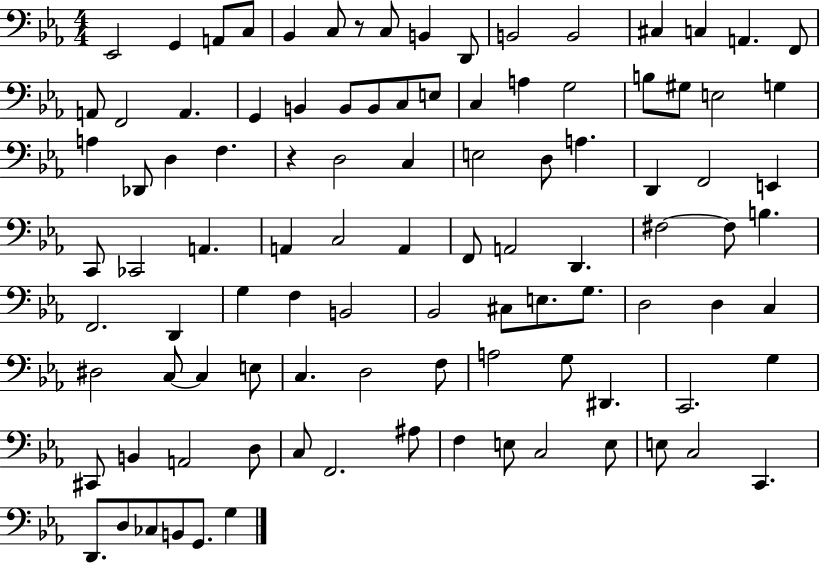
X:1
T:
M:4/4
L:1/8
K:Eb clef=bass
E,,4 G,,2 =A,, C, | B,,2 C, z C, =B,,2 D,, | =B,,4 =B,,4 | ^C,2 =C,2 =A,,3 F,, |
=A,, F,,4 =A,,3 | G,,2 =B,,2 =B,, =B,, C, =E, | C,2 =A,2 G,4 | =B, ^G, =E,4 =G,2 |
=A,2 _D,, =D,2 F,3 | z2 D,4 C,2 | =E,4 D, =A,3 | D,,2 F,,4 =E,,2 |
C,, _C,,4 =A,,3 | =A,,2 C,4 =A,,2 | F,, =A,,4 D,,3 | ^F,4- ^F, =B,3 |
F,,6 D,,2 | G,2 F,2 =B,,4 | B,,4 ^C, =E,3/2 G,3/2 | D,4 D,2 C,2 |
^D,4 C,- C,2 =E, | C,3 D,4 F, | =A,4 G, ^D,,3 | C,,6 G,2 |
^C,, =B,,2 =A,,4 D, | C, F,,6 ^A, | F,2 =E, C,4 =E, | =E, C,4 C,,3 |
D,,3/2 D, _C, =B,, G,,3/2 G,2 |]